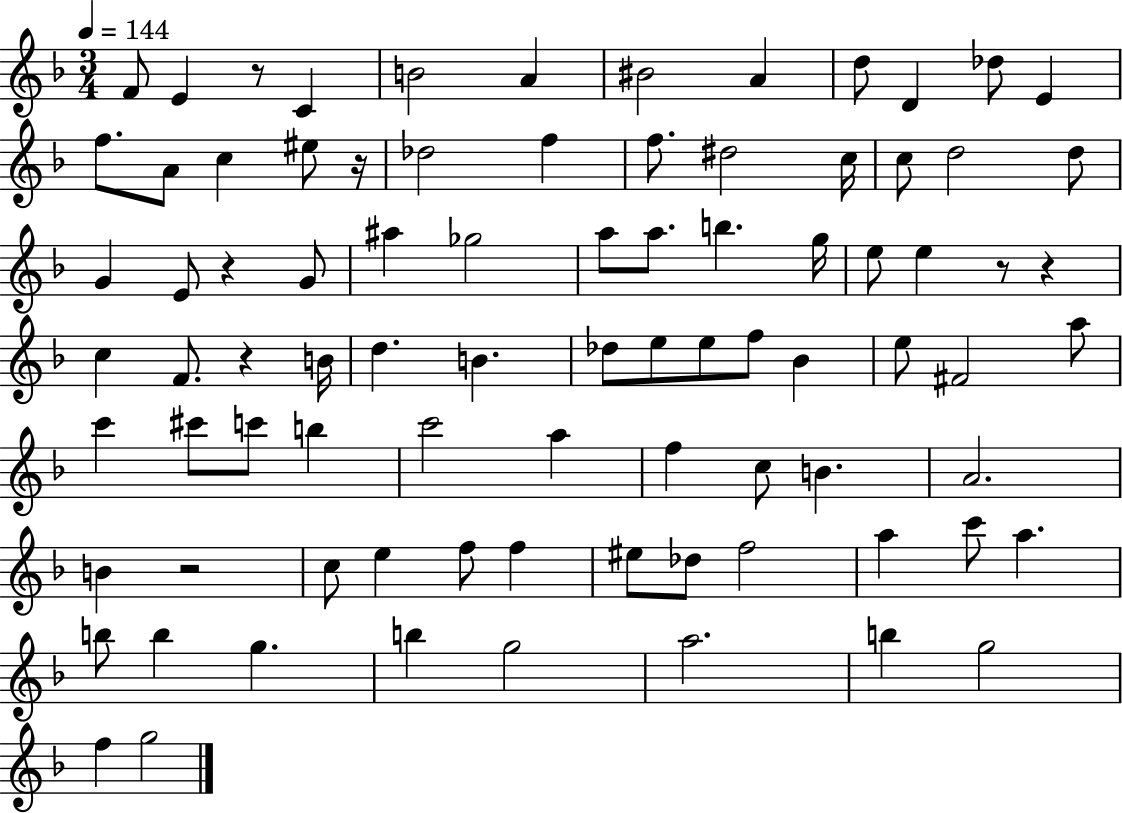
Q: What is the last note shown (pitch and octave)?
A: G5